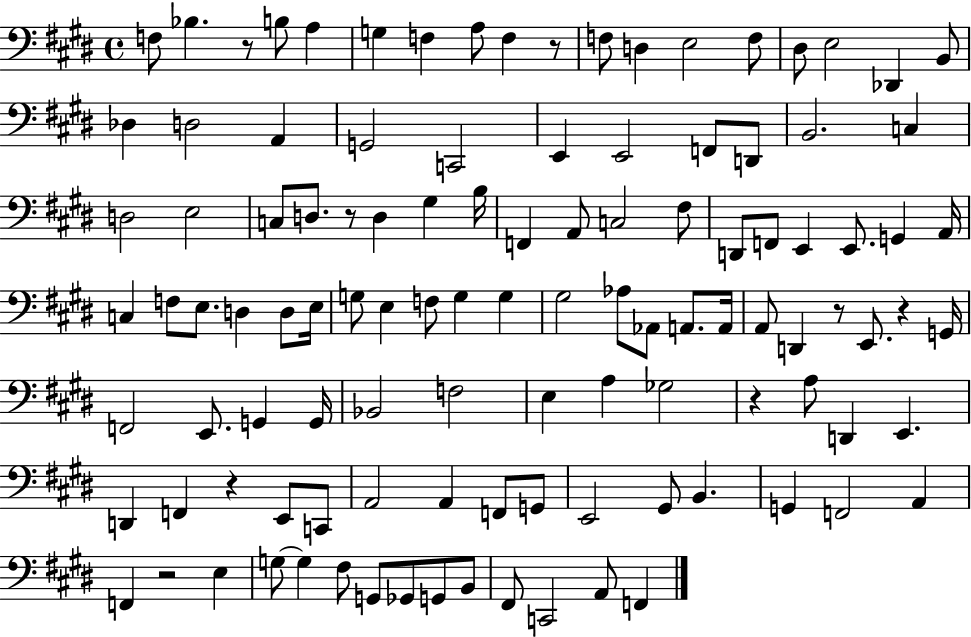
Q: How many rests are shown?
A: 8